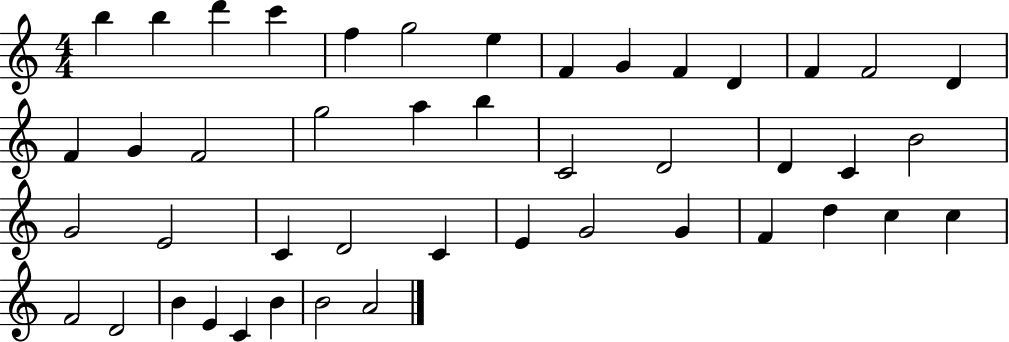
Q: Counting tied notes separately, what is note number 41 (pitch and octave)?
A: E4